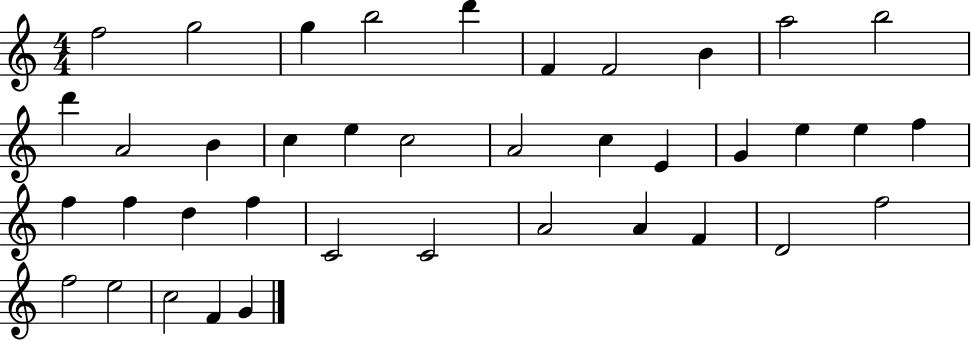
{
  \clef treble
  \numericTimeSignature
  \time 4/4
  \key c \major
  f''2 g''2 | g''4 b''2 d'''4 | f'4 f'2 b'4 | a''2 b''2 | \break d'''4 a'2 b'4 | c''4 e''4 c''2 | a'2 c''4 e'4 | g'4 e''4 e''4 f''4 | \break f''4 f''4 d''4 f''4 | c'2 c'2 | a'2 a'4 f'4 | d'2 f''2 | \break f''2 e''2 | c''2 f'4 g'4 | \bar "|."
}